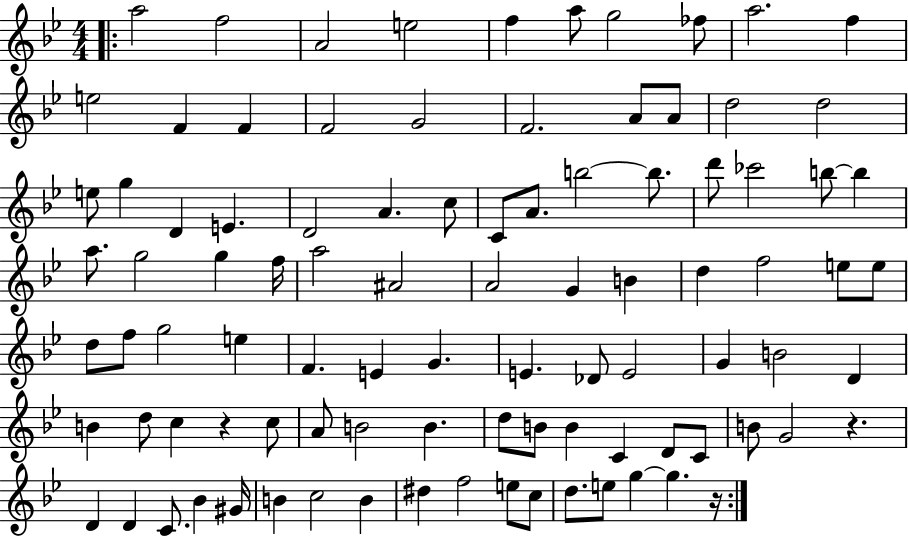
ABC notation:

X:1
T:
M:4/4
L:1/8
K:Bb
|: a4 f4 | A4 =e4 | f2 a g4 _f | a6 f2 |
=e4 F2 F2 | F4 G4 | F6 A A | d4 d4 |
=e g2 D2 =E3 | D4 A3 c | C A3/2 =b4- =b3/2 | d' _c'4 =b- =b2 |
a3/2 g4 g2 f/2 | a4 ^A4 | A4 G2 =B2 | d2 f4 =e =e |
d f g4 =e2 | F3 =E2 G3 | =E3 _D =E4 | G2 =B4 D2 |
=B2 d c2 z2 c | A =B4 =B3 | d =B =B2 C2 D C | =B G4 z3 |
D2 D2 C3/2 B2 ^G/2 | =B2 c4 =B2 | ^d2 f4 =e c | d3/2 =e g2- g3 z/2 :|